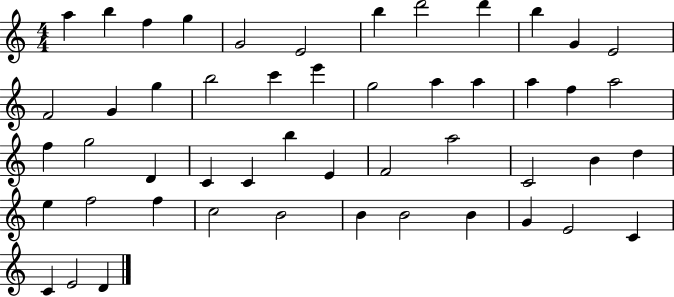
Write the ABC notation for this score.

X:1
T:
M:4/4
L:1/8
K:C
a2 b2 f2 g2 | G4 E4 | b2 d'4 d'2 | b2 G2 E4 |
F4 G2 g2 | b4 c'2 e'2 | g4 a2 a2 | a2 f2 a4 |
f2 g4 D2 | C2 C2 b2 E2 | F4 a4 | C4 B2 d2 |
e2 f4 f2 | c4 B4 | B2 B4 B2 | G2 E4 C2 |
C2 E4 D2 |]